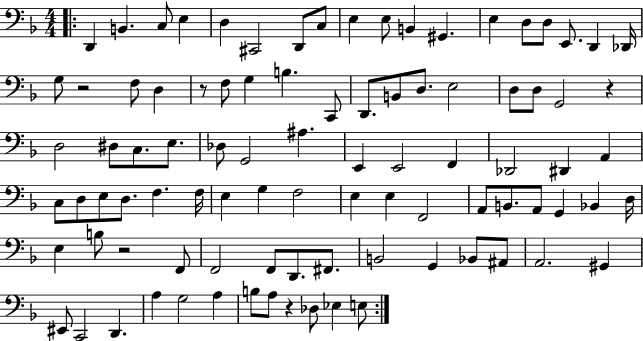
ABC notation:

X:1
T:
M:4/4
L:1/8
K:F clef=bass
|: D,,2 =B,,3 C, E,2 | D,2 ^C,,4 D,, =C, | E,2 E, =B,,2 ^G,,3 | E,2 D, D, E,,3/2 D,,2 _D,,/2 |
G, z4 F, D,2 | z F, G,2 =B,3 C,, | D,,3/2 =B,, D,3/2 E,4 | D, D, G,,4 z2 |
D,4 ^D, C,3/2 E,3/2 | _D, G,,4 ^A,3 | E,,2 E,,4 F,,2 | _D,,4 ^D,,2 A,,2 |
C, D, E, D,3/2 F,3 F,/2 | E,2 G,2 F,4 | E,2 E,2 F,,4 | A,, =B,,3/2 A,, G,,2 _B,,2 D,/2 |
E,2 =B, z4 F,, | F,,4 F,, D,,3/2 ^F,,3/2 | =B,,4 G,,2 _B,, ^A,, | A,,6 ^G,,2 |
^E,, C,,4 D,,3 | A,2 G,4 A,2 | =B, A, z2 _D, _E,2 =E, :|